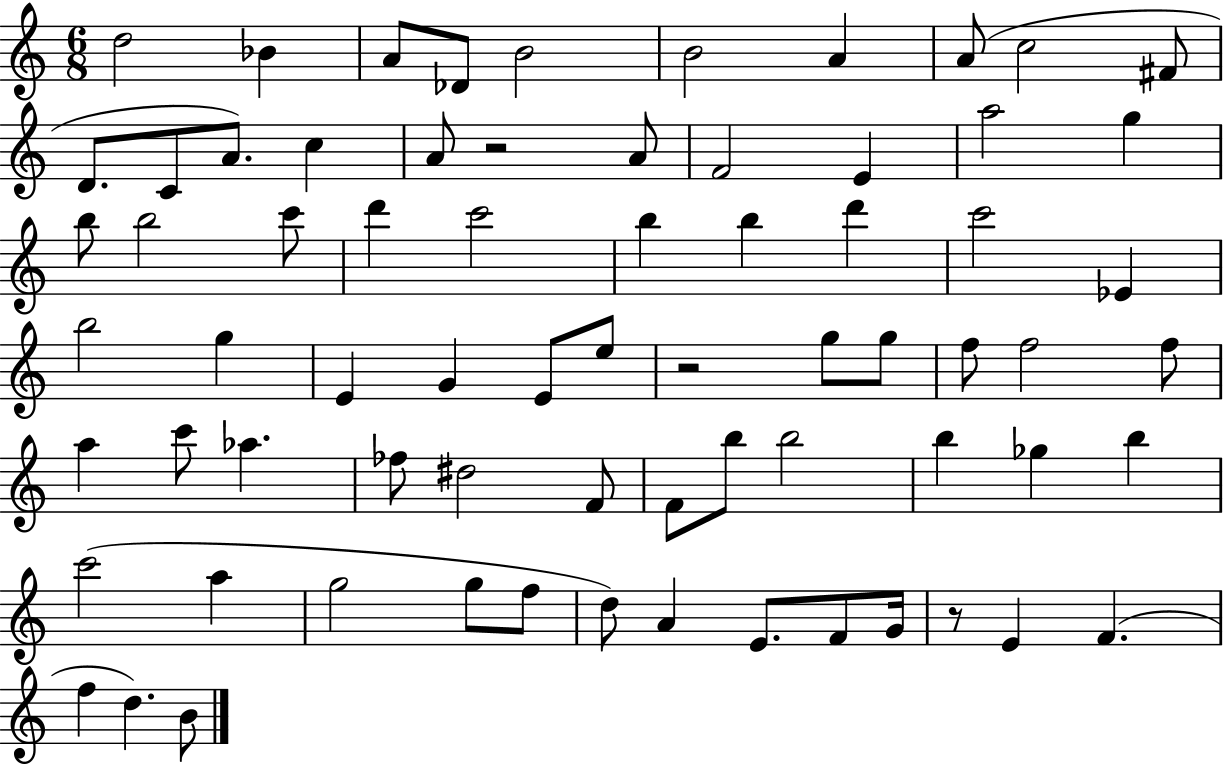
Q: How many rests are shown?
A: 3